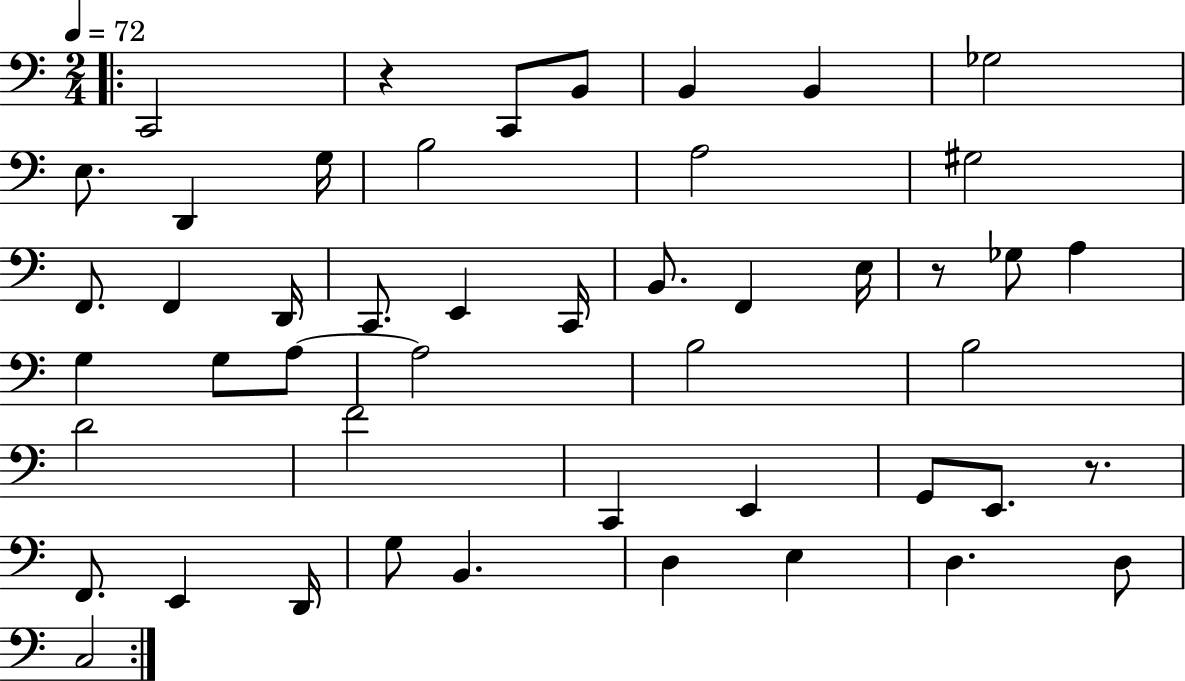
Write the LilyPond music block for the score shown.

{
  \clef bass
  \numericTimeSignature
  \time 2/4
  \key c \major
  \tempo 4 = 72
  \repeat volta 2 { \bar ".|:" c,2 | r4 c,8 b,8 | b,4 b,4 | ges2 | \break e8. d,4 g16 | b2 | a2 | gis2 | \break f,8. f,4 d,16 | c,8. e,4 c,16 | b,8. f,4 e16 | r8 ges8 a4 | \break g4 g8 a8~ | a2 | b2 | b2 | \break d'2 | f'2 | c,4 e,4 | g,8 e,8. r8. | \break f,8. e,4 d,16 | g8 b,4. | d4 e4 | d4. d8 | \break c2 | }
}